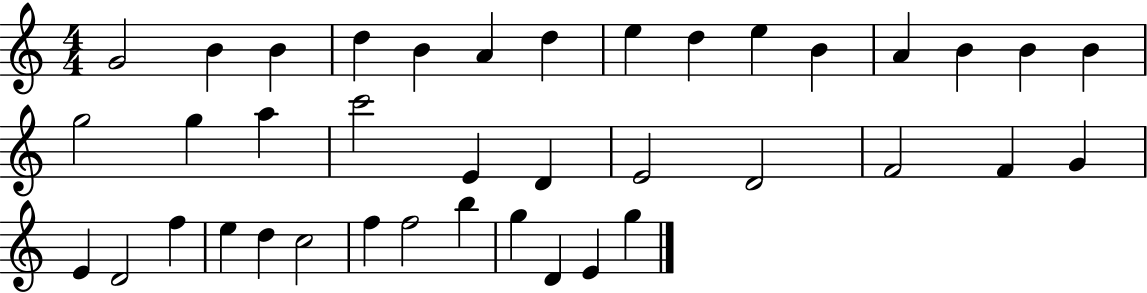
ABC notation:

X:1
T:
M:4/4
L:1/8
K:C
G4 B2 B2 | d2 B2 A2 d2 | e2 d2 e2 B2 | A2 B2 B2 B2 |
g4 g2 a2 | c'4 E2 D2 | E4 D4 | F4 F2 G2 |
E2 D4 f2 | e2 d2 c4 | f2 f4 b2 | g2 D2 E2 g2 |]